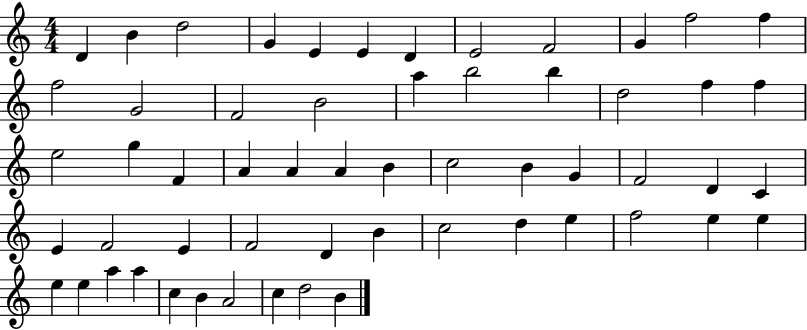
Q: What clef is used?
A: treble